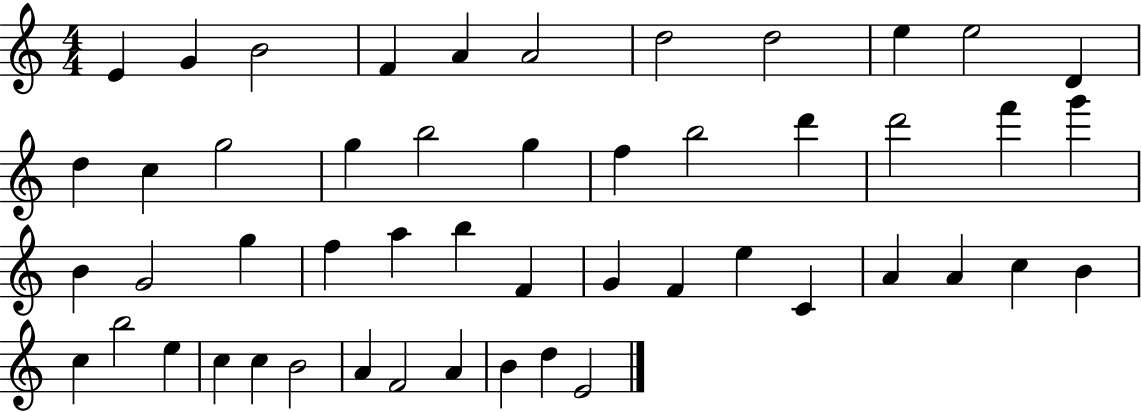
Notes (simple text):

E4/q G4/q B4/h F4/q A4/q A4/h D5/h D5/h E5/q E5/h D4/q D5/q C5/q G5/h G5/q B5/h G5/q F5/q B5/h D6/q D6/h F6/q G6/q B4/q G4/h G5/q F5/q A5/q B5/q F4/q G4/q F4/q E5/q C4/q A4/q A4/q C5/q B4/q C5/q B5/h E5/q C5/q C5/q B4/h A4/q F4/h A4/q B4/q D5/q E4/h